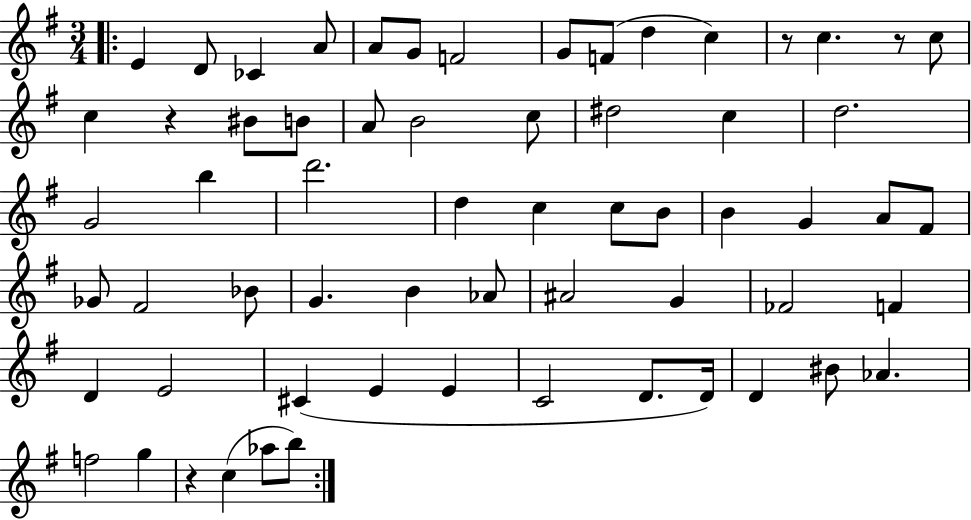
E4/q D4/e Cb4/q A4/e A4/e G4/e F4/h G4/e F4/e D5/q C5/q R/e C5/q. R/e C5/e C5/q R/q B#4/e B4/e A4/e B4/h C5/e D#5/h C5/q D5/h. G4/h B5/q D6/h. D5/q C5/q C5/e B4/e B4/q G4/q A4/e F#4/e Gb4/e F#4/h Bb4/e G4/q. B4/q Ab4/e A#4/h G4/q Fb4/h F4/q D4/q E4/h C#4/q E4/q E4/q C4/h D4/e. D4/s D4/q B#4/e Ab4/q. F5/h G5/q R/q C5/q Ab5/e B5/e